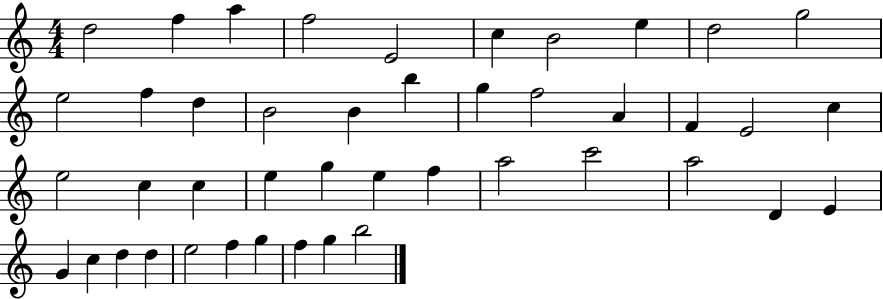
D5/h F5/q A5/q F5/h E4/h C5/q B4/h E5/q D5/h G5/h E5/h F5/q D5/q B4/h B4/q B5/q G5/q F5/h A4/q F4/q E4/h C5/q E5/h C5/q C5/q E5/q G5/q E5/q F5/q A5/h C6/h A5/h D4/q E4/q G4/q C5/q D5/q D5/q E5/h F5/q G5/q F5/q G5/q B5/h